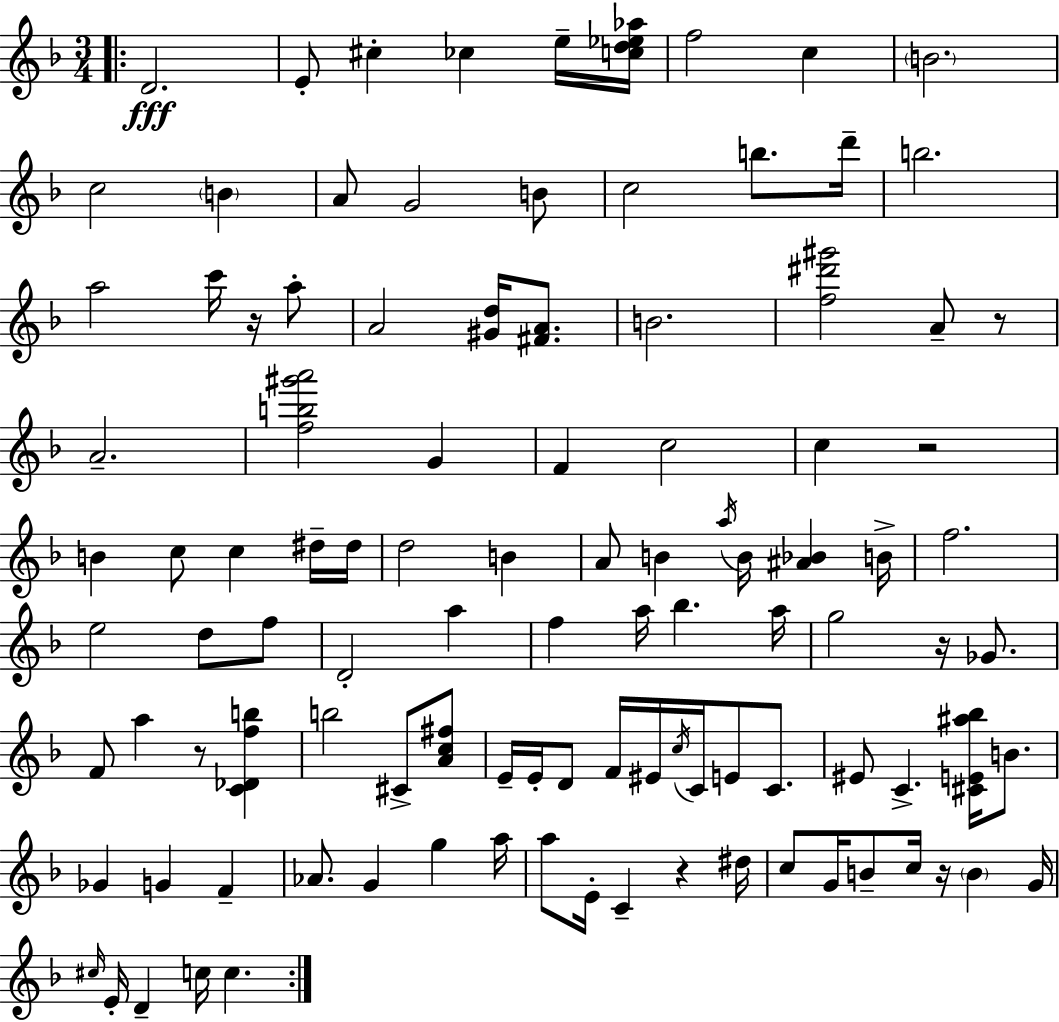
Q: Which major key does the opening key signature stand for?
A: F major